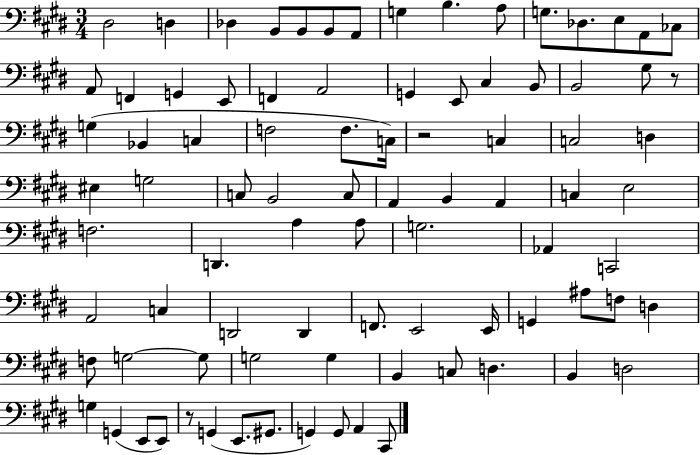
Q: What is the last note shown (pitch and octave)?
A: C#2